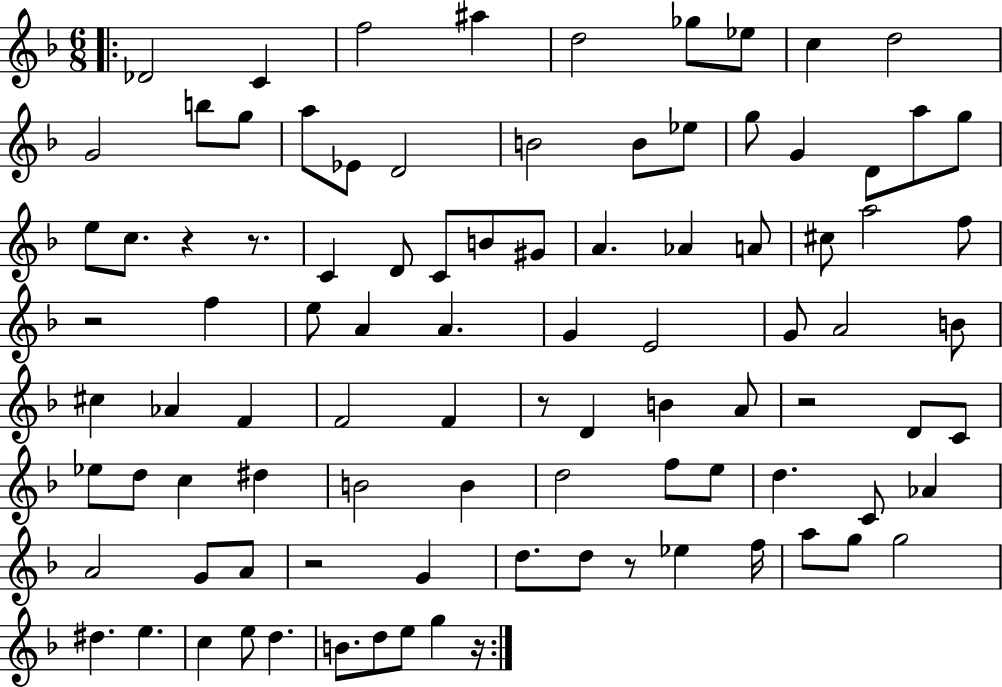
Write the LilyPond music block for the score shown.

{
  \clef treble
  \numericTimeSignature
  \time 6/8
  \key f \major
  \repeat volta 2 { \bar ".|:" des'2 c'4 | f''2 ais''4 | d''2 ges''8 ees''8 | c''4 d''2 | \break g'2 b''8 g''8 | a''8 ees'8 d'2 | b'2 b'8 ees''8 | g''8 g'4 d'8 a''8 g''8 | \break e''8 c''8. r4 r8. | c'4 d'8 c'8 b'8 gis'8 | a'4. aes'4 a'8 | cis''8 a''2 f''8 | \break r2 f''4 | e''8 a'4 a'4. | g'4 e'2 | g'8 a'2 b'8 | \break cis''4 aes'4 f'4 | f'2 f'4 | r8 d'4 b'4 a'8 | r2 d'8 c'8 | \break ees''8 d''8 c''4 dis''4 | b'2 b'4 | d''2 f''8 e''8 | d''4. c'8 aes'4 | \break a'2 g'8 a'8 | r2 g'4 | d''8. d''8 r8 ees''4 f''16 | a''8 g''8 g''2 | \break dis''4. e''4. | c''4 e''8 d''4. | b'8. d''8 e''8 g''4 r16 | }
}